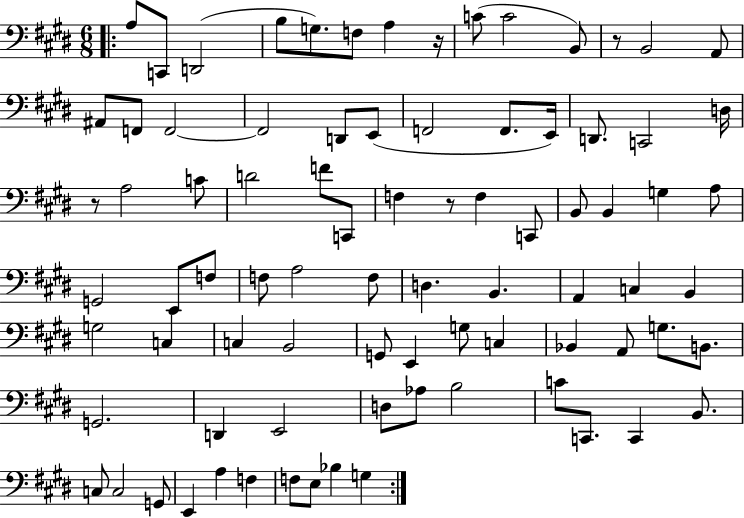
{
  \clef bass
  \numericTimeSignature
  \time 6/8
  \key e \major
  \repeat volta 2 { \bar ".|:" a8 c,8 d,2( | b8 g8.) f8 a4 r16 | c'8( c'2 b,8) | r8 b,2 a,8 | \break ais,8 f,8 f,2~ | f,2 d,8 e,8( | f,2 f,8. e,16) | d,8. c,2 d16 | \break r8 a2 c'8 | d'2 f'8 c,8 | f4 r8 f4 c,8 | b,8 b,4 g4 a8 | \break g,2 e,8 f8 | f8 a2 f8 | d4. b,4. | a,4 c4 b,4 | \break g2 c4 | c4 b,2 | g,8 e,4 g8 c4 | bes,4 a,8 g8. b,8. | \break g,2. | d,4 e,2 | d8 aes8 b2 | c'8 c,8. c,4 b,8. | \break c8 c2 g,8 | e,4 a4 f4 | f8 e8 bes4 g4 | }
}